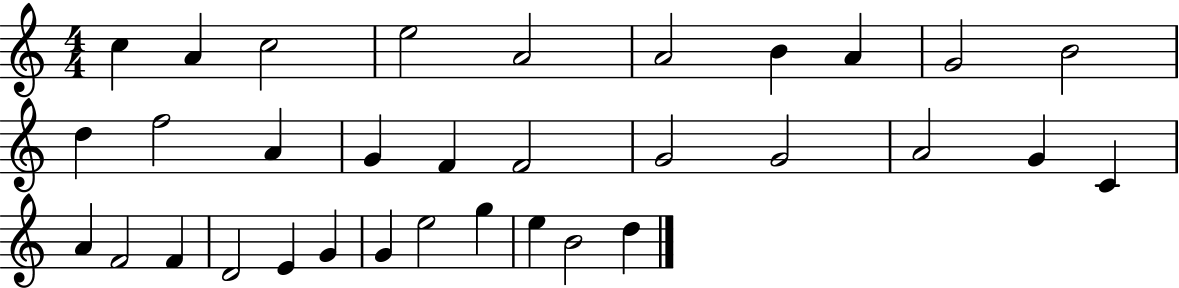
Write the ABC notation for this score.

X:1
T:
M:4/4
L:1/8
K:C
c2 A2 c4 | e4 A4 | A4 B2 A2 | G4 B4 |
d2 f4 A2 | G2 F2 F4 | G4 G4 | A4 G2 C2 |
A2 F4 F2 | D4 E2 G2 | G2 e4 g2 | e2 B4 d2 |]